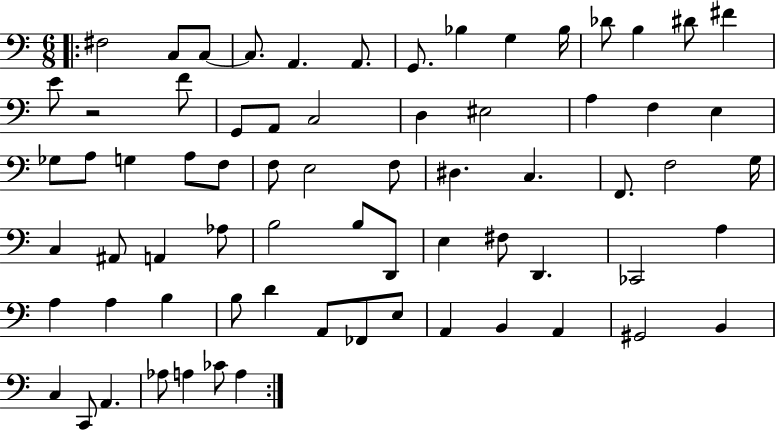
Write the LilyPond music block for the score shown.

{
  \clef bass
  \numericTimeSignature
  \time 6/8
  \key c \major
  \repeat volta 2 { \bar ".|:" fis2 c8 c8~ | c8. a,4. a,8. | g,8. bes4 g4 bes16 | des'8 b4 dis'8 fis'4 | \break e'8 r2 f'8 | g,8 a,8 c2 | d4 eis2 | a4 f4 e4 | \break ges8 a8 g4 a8 f8 | f8 e2 f8 | dis4. c4. | f,8. f2 g16 | \break c4 ais,8 a,4 aes8 | b2 b8 d,8 | e4 fis8 d,4. | ces,2 a4 | \break a4 a4 b4 | b8 d'4 a,8 fes,8 e8 | a,4 b,4 a,4 | gis,2 b,4 | \break c4 c,8 a,4. | aes8 a4 ces'8 a4 | }
}